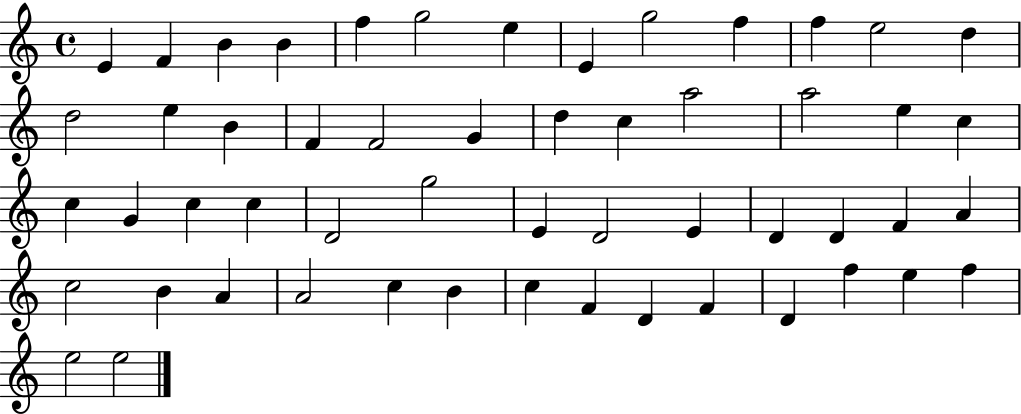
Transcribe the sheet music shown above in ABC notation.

X:1
T:
M:C
L:1/8
K:C
E2 F2 B2 B2 | f2 g4 e2 | E2 g4 f2 | f2 e4 d2 |
d4 e2 B2 | F2 F4 G2 | d2 c2 a4 | a4 e2 c2 |
c2 G2 c2 c2 | D4 g4 | E2 D4 E2 | D2 D2 F2 A2 |
c4 B2 A2 | A4 c2 B2 | c2 F2 D2 F2 | D2 f2 e2 f2 |
e4 e4 |]